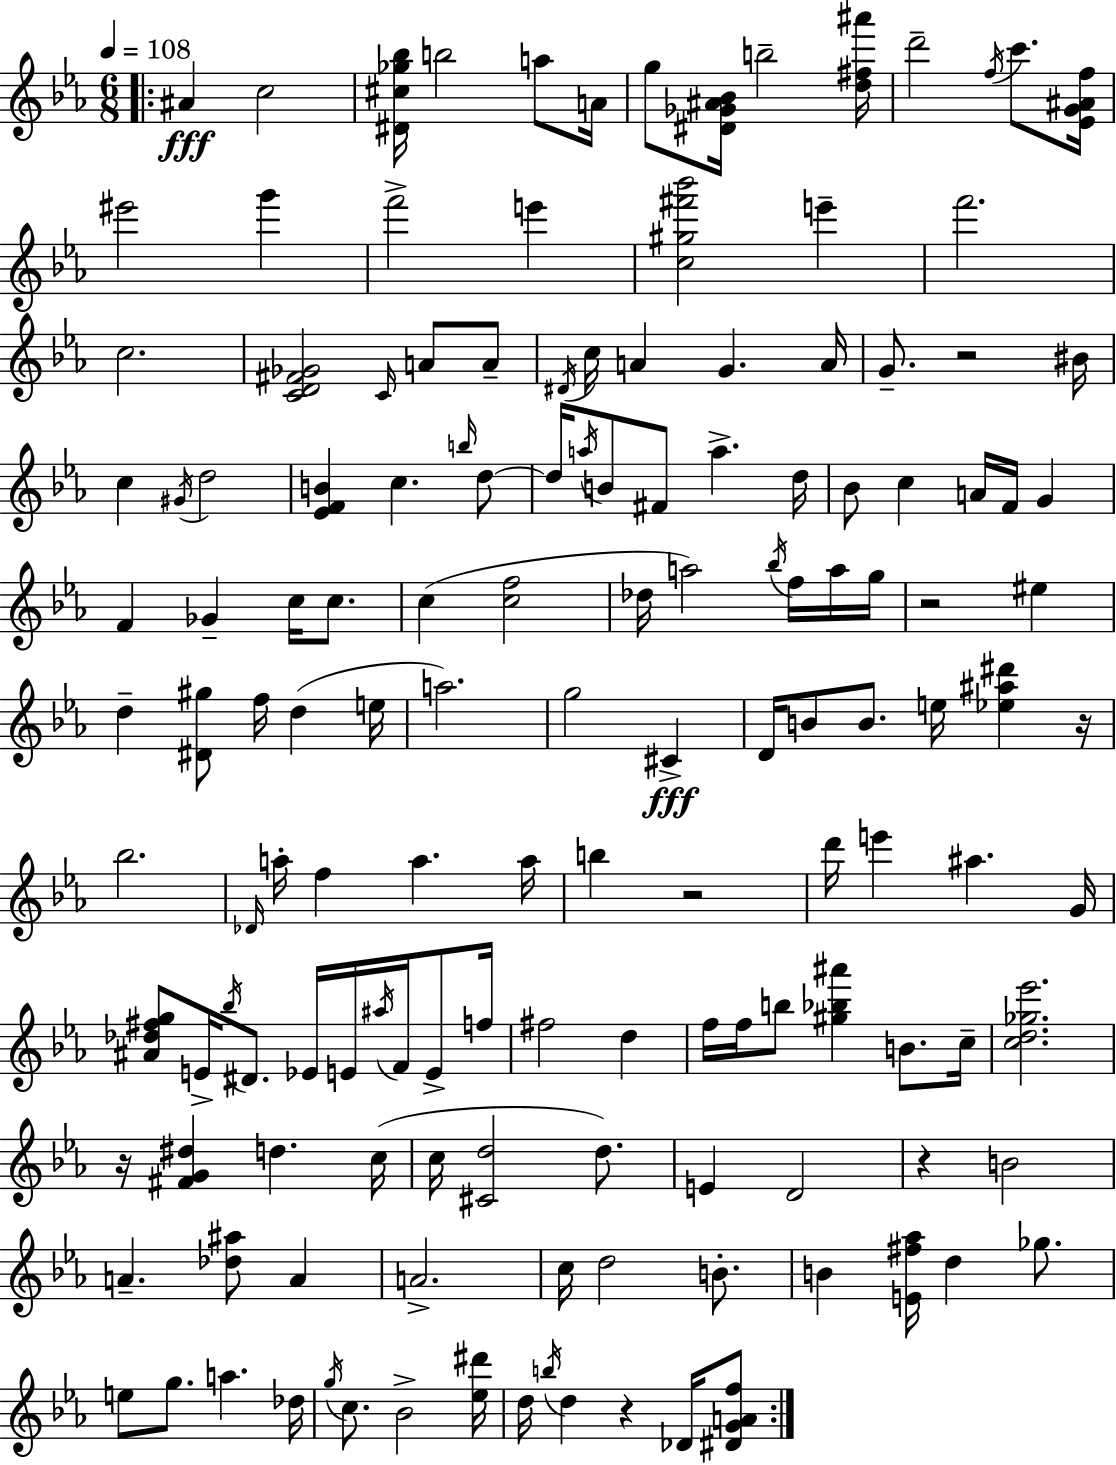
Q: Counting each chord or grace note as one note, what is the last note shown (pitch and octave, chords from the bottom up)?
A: [D#4,G4,A4,F5]